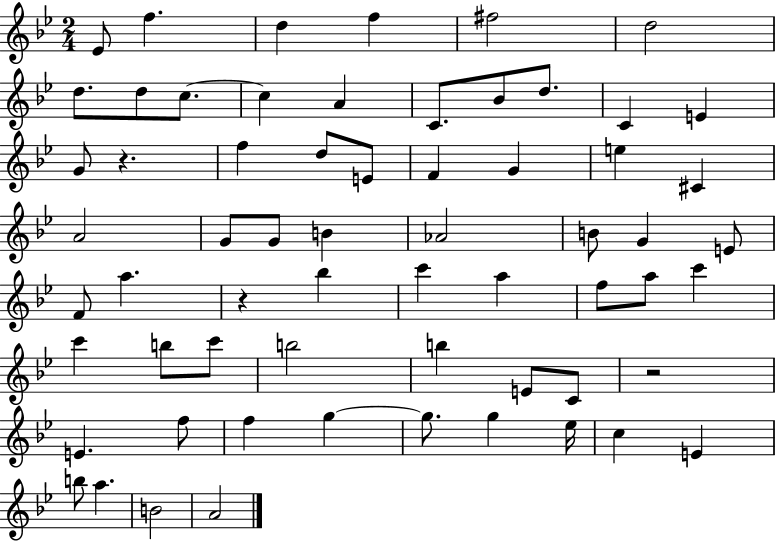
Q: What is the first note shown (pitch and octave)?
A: Eb4